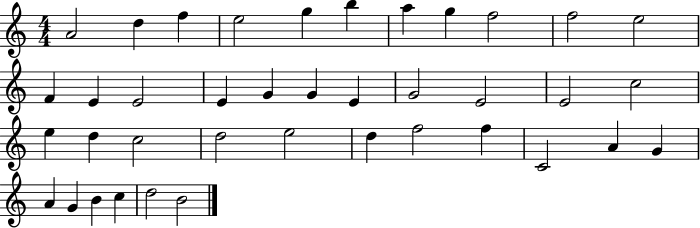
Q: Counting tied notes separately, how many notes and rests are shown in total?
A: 39